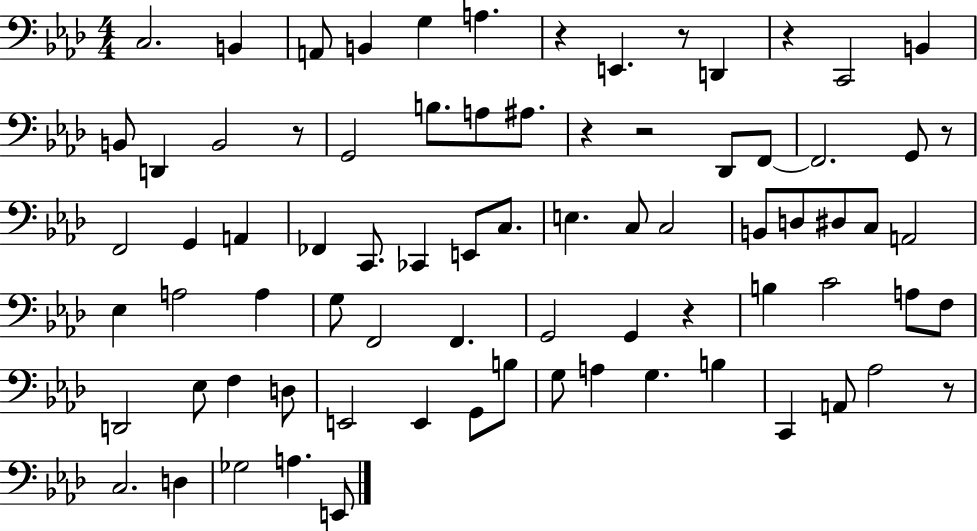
{
  \clef bass
  \numericTimeSignature
  \time 4/4
  \key aes \major
  c2. b,4 | a,8 b,4 g4 a4. | r4 e,4. r8 d,4 | r4 c,2 b,4 | \break b,8 d,4 b,2 r8 | g,2 b8. a8 ais8. | r4 r2 des,8 f,8~ | f,2. g,8 r8 | \break f,2 g,4 a,4 | fes,4 c,8. ces,4 e,8 c8. | e4. c8 c2 | b,8 d8 dis8 c8 a,2 | \break ees4 a2 a4 | g8 f,2 f,4. | g,2 g,4 r4 | b4 c'2 a8 f8 | \break d,2 ees8 f4 d8 | e,2 e,4 g,8 b8 | g8 a4 g4. b4 | c,4 a,8 aes2 r8 | \break c2. d4 | ges2 a4. e,8 | \bar "|."
}